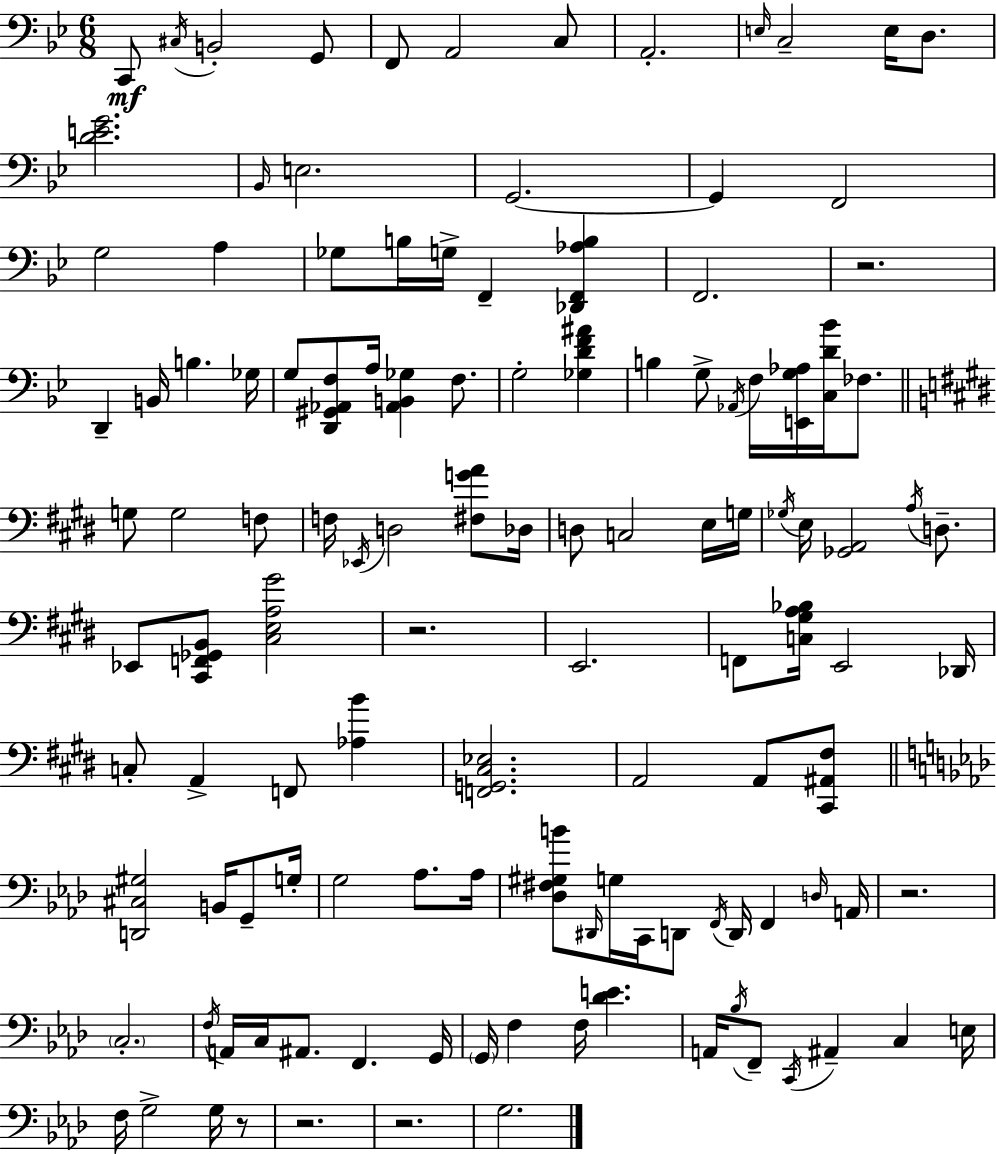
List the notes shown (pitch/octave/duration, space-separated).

C2/e {C#3/s} B2/h G2/e F2/e A2/h C3/e A2/h. {E3/s} C3/h E3/s D3/e. [D4,E4,G4]/h. {Bb2/s} E3/h. G2/h. G2/q F2/h G3/h A3/q Gb3/e B3/s G3/s F2/q [Db2,F2,Ab3,B3]/q F2/h. R/h. D2/q B2/s B3/q. Gb3/s G3/e [D2,G#2,Ab2,F3]/e A3/s [Ab2,B2,Gb3]/q F3/e. G3/h [Gb3,D4,F4,A#4]/q B3/q G3/e {Ab2/s} F3/s [E2,G3,Ab3]/s [C3,D4,Bb4]/s Fb3/e. G3/e G3/h F3/e F3/s {Eb2/s} D3/h [F#3,G4,A4]/e Db3/s D3/e C3/h E3/s G3/s {Gb3/s} E3/s [Gb2,A2]/h {A3/s} D3/e. Eb2/e [C#2,F2,Gb2,B2]/e [C#3,E3,A3,G#4]/h R/h. E2/h. F2/e [C3,G#3,A3,Bb3]/s E2/h Db2/s C3/e A2/q F2/e [Ab3,B4]/q [F2,G2,C#3,Eb3]/h. A2/h A2/e [C#2,A#2,F#3]/e [D2,C#3,G#3]/h B2/s G2/e G3/s G3/h Ab3/e. Ab3/s [Db3,F#3,G#3,B4]/e {D#2/s} G3/s C2/s D2/e {F2/s} D2/s F2/q {D3/s} A2/s R/h. C3/h. {F3/s} A2/s C3/s A#2/e. F2/q. G2/s G2/s F3/q F3/s [Db4,E4]/q. A2/s {Bb3/s} F2/e {C2/s} A#2/q C3/q E3/s F3/s G3/h G3/s R/e R/h. R/h. G3/h.